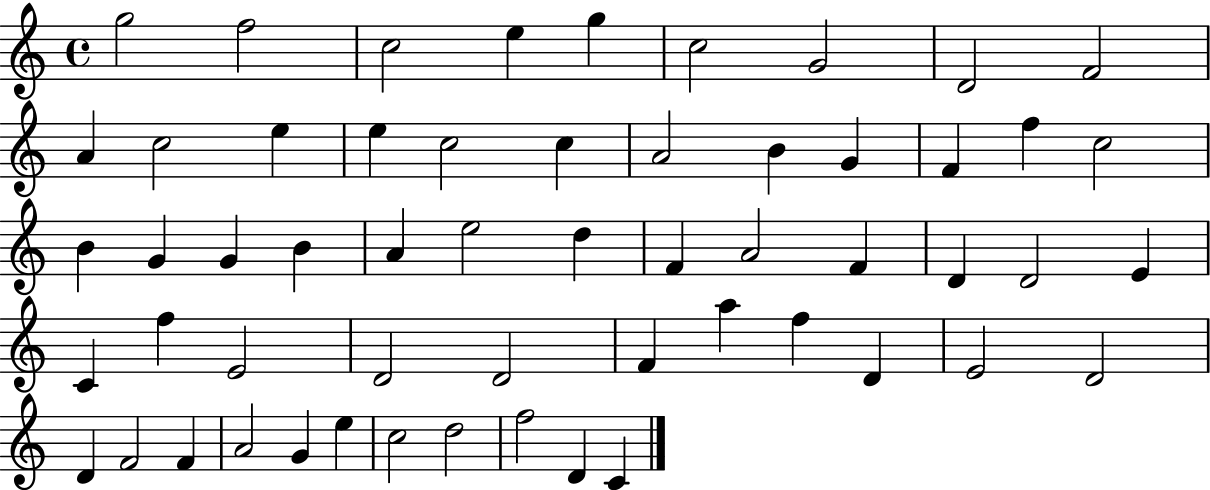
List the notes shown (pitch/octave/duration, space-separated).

G5/h F5/h C5/h E5/q G5/q C5/h G4/h D4/h F4/h A4/q C5/h E5/q E5/q C5/h C5/q A4/h B4/q G4/q F4/q F5/q C5/h B4/q G4/q G4/q B4/q A4/q E5/h D5/q F4/q A4/h F4/q D4/q D4/h E4/q C4/q F5/q E4/h D4/h D4/h F4/q A5/q F5/q D4/q E4/h D4/h D4/q F4/h F4/q A4/h G4/q E5/q C5/h D5/h F5/h D4/q C4/q